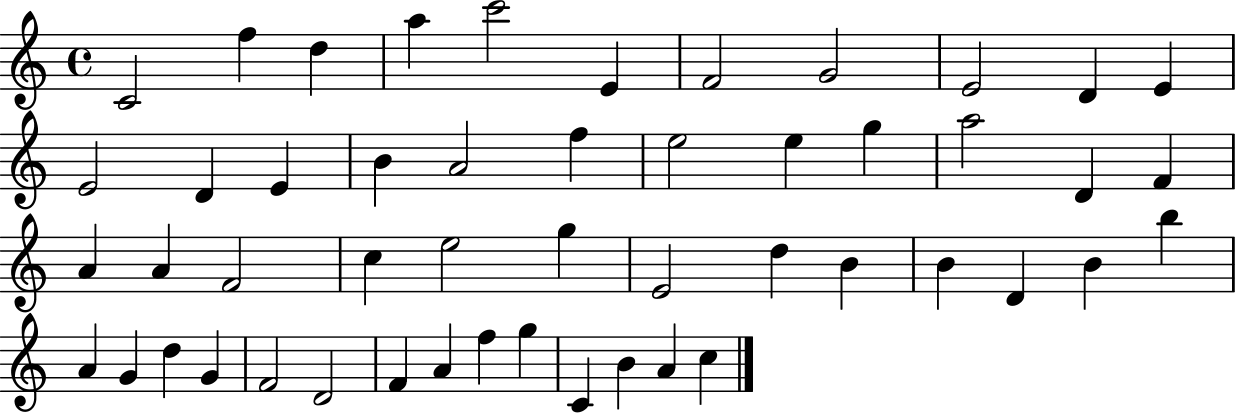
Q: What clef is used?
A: treble